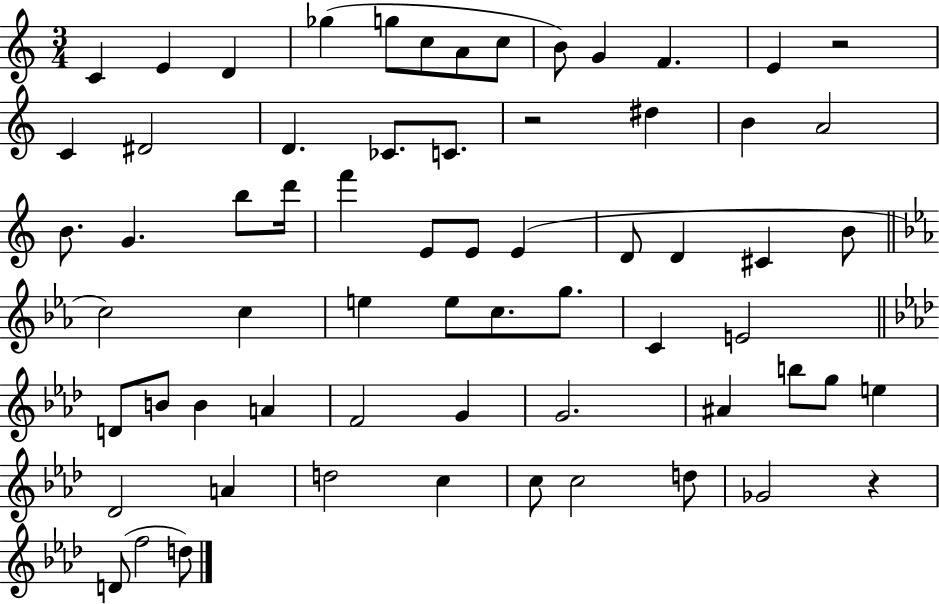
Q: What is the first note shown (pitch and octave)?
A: C4